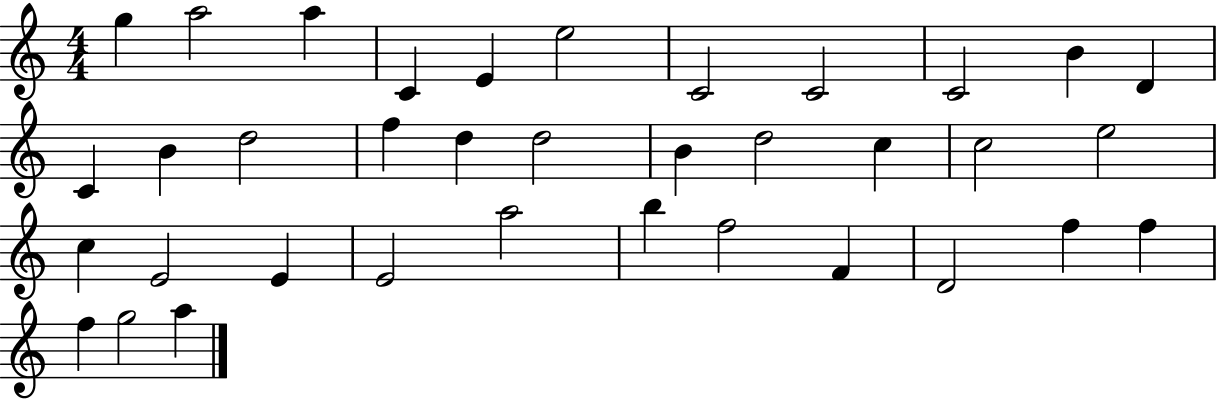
{
  \clef treble
  \numericTimeSignature
  \time 4/4
  \key c \major
  g''4 a''2 a''4 | c'4 e'4 e''2 | c'2 c'2 | c'2 b'4 d'4 | \break c'4 b'4 d''2 | f''4 d''4 d''2 | b'4 d''2 c''4 | c''2 e''2 | \break c''4 e'2 e'4 | e'2 a''2 | b''4 f''2 f'4 | d'2 f''4 f''4 | \break f''4 g''2 a''4 | \bar "|."
}